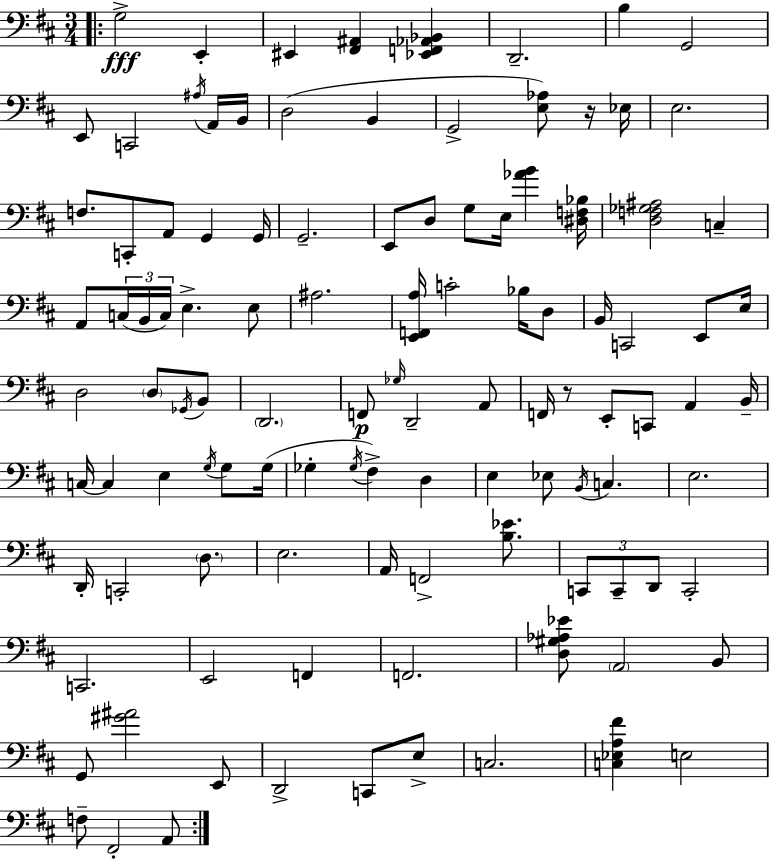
G3/h E2/q E#2/q [F#2,A#2]/q [Eb2,F2,Ab2,Bb2]/q D2/h. B3/q G2/h E2/e C2/h {A#3/s} A2/s B2/s D3/h B2/q G2/h [E3,Ab3]/e R/s Eb3/s E3/h. F3/e. C2/e A2/e G2/q G2/s G2/h. E2/e D3/e G3/e E3/s [Ab4,B4]/q [D#3,F3,Bb3]/s [D3,F3,Gb3,A#3]/h C3/q A2/e 3(C3/s B2/s C3/s) E3/q. E3/e A#3/h. [E2,F2,A3]/s C4/h Bb3/s D3/e B2/s C2/h E2/e E3/s D3/h D3/e {Gb2/s} B2/e D2/h. F2/e {Gb3/s} D2/h A2/e F2/s R/e E2/e C2/e A2/q B2/s C3/s C3/q E3/q {G3/s} G3/e G3/s Gb3/q {Gb3/s} F#3/q D3/q E3/q Eb3/e {B2/s} C3/q. E3/h. D2/s C2/h D3/e. E3/h. A2/s F2/h [B3,Eb4]/e. 3(C2/e C2/e D2/e) C2/h C2/h. E2/h F2/q F2/h. [D3,G#3,Ab3,Eb4]/e A2/h B2/e G2/e [G#4,A#4]/h E2/e D2/h C2/e E3/e C3/h. [C3,Eb3,A3,F#4]/q E3/h F3/e F#2/h A2/e